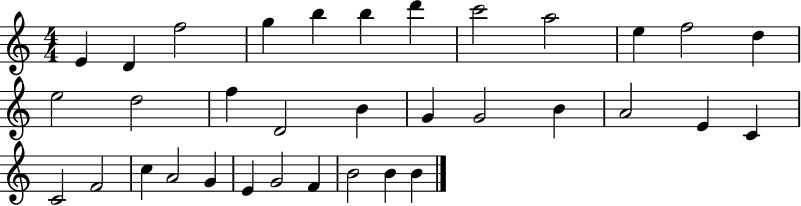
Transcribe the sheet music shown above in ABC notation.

X:1
T:
M:4/4
L:1/8
K:C
E2 D2 f4 | g2 b2 b2 d'2 | c'4 a4 | e2 f4 d2 |
e4 d4 | f2 D4 B2 | G2 G4 B2 | A4 E2 C2 |
C4 F4 | c2 A4 G2 | E2 G4 F2 | B4 B2 B2 |]